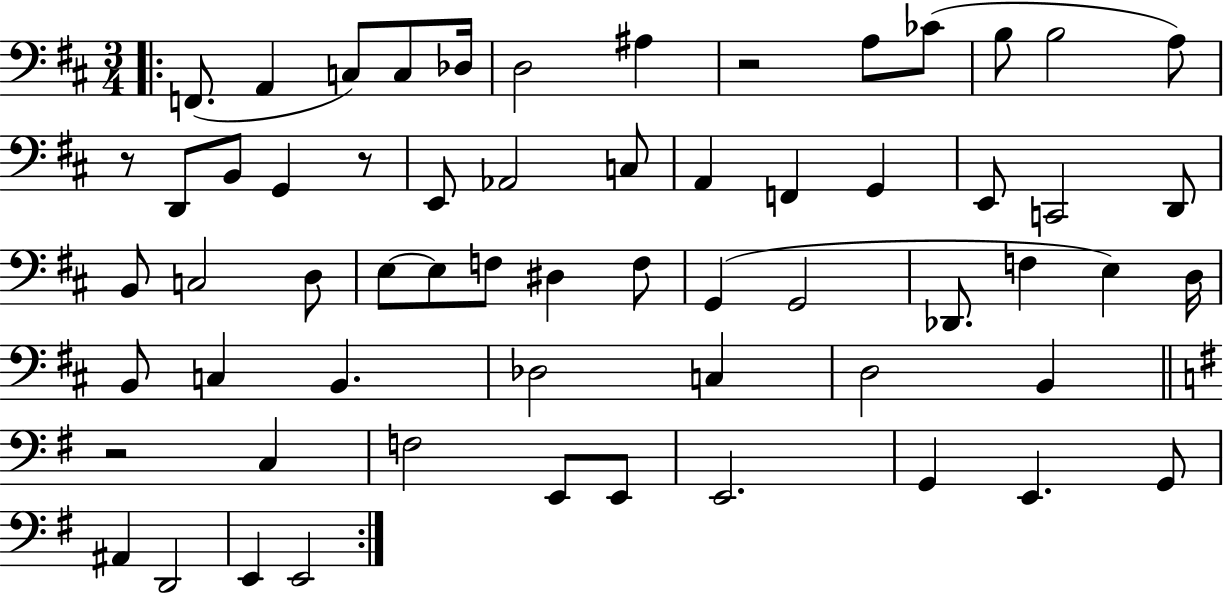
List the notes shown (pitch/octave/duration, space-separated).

F2/e. A2/q C3/e C3/e Db3/s D3/h A#3/q R/h A3/e Cb4/e B3/e B3/h A3/e R/e D2/e B2/e G2/q R/e E2/e Ab2/h C3/e A2/q F2/q G2/q E2/e C2/h D2/e B2/e C3/h D3/e E3/e E3/e F3/e D#3/q F3/e G2/q G2/h Db2/e. F3/q E3/q D3/s B2/e C3/q B2/q. Db3/h C3/q D3/h B2/q R/h C3/q F3/h E2/e E2/e E2/h. G2/q E2/q. G2/e A#2/q D2/h E2/q E2/h